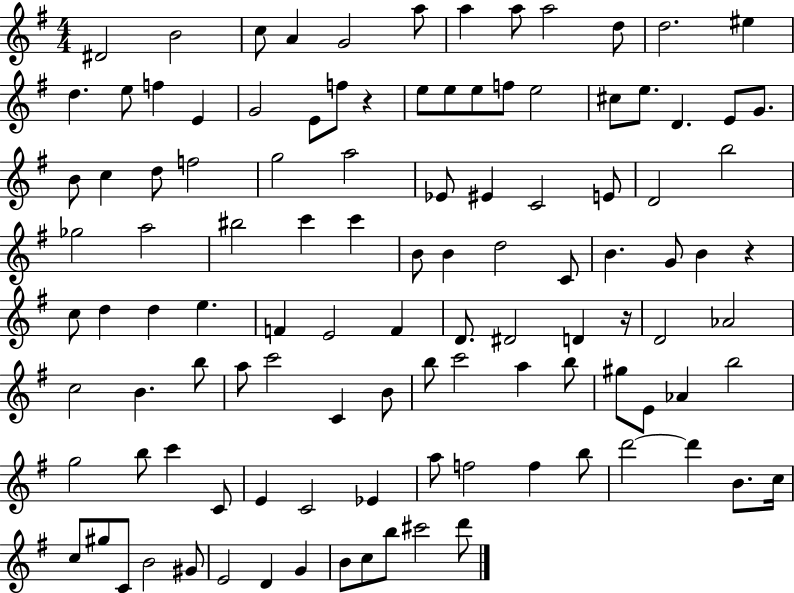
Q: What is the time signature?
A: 4/4